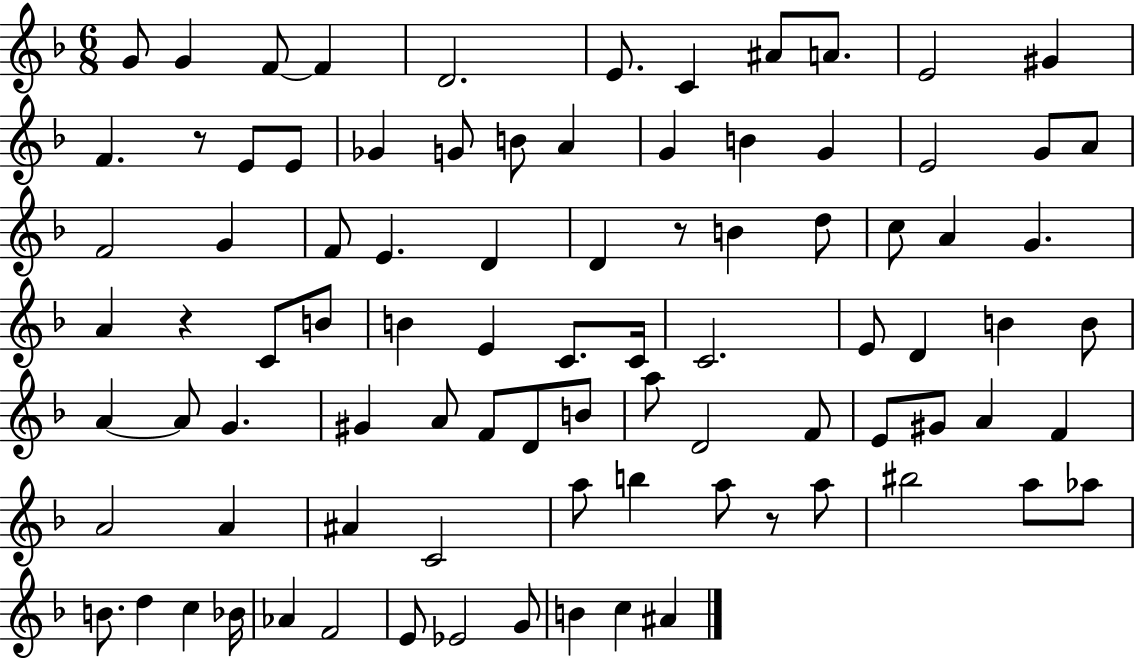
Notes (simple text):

G4/e G4/q F4/e F4/q D4/h. E4/e. C4/q A#4/e A4/e. E4/h G#4/q F4/q. R/e E4/e E4/e Gb4/q G4/e B4/e A4/q G4/q B4/q G4/q E4/h G4/e A4/e F4/h G4/q F4/e E4/q. D4/q D4/q R/e B4/q D5/e C5/e A4/q G4/q. A4/q R/q C4/e B4/e B4/q E4/q C4/e. C4/s C4/h. E4/e D4/q B4/q B4/e A4/q A4/e G4/q. G#4/q A4/e F4/e D4/e B4/e A5/e D4/h F4/e E4/e G#4/e A4/q F4/q A4/h A4/q A#4/q C4/h A5/e B5/q A5/e R/e A5/e B#5/h A5/e Ab5/e B4/e. D5/q C5/q Bb4/s Ab4/q F4/h E4/e Eb4/h G4/e B4/q C5/q A#4/q